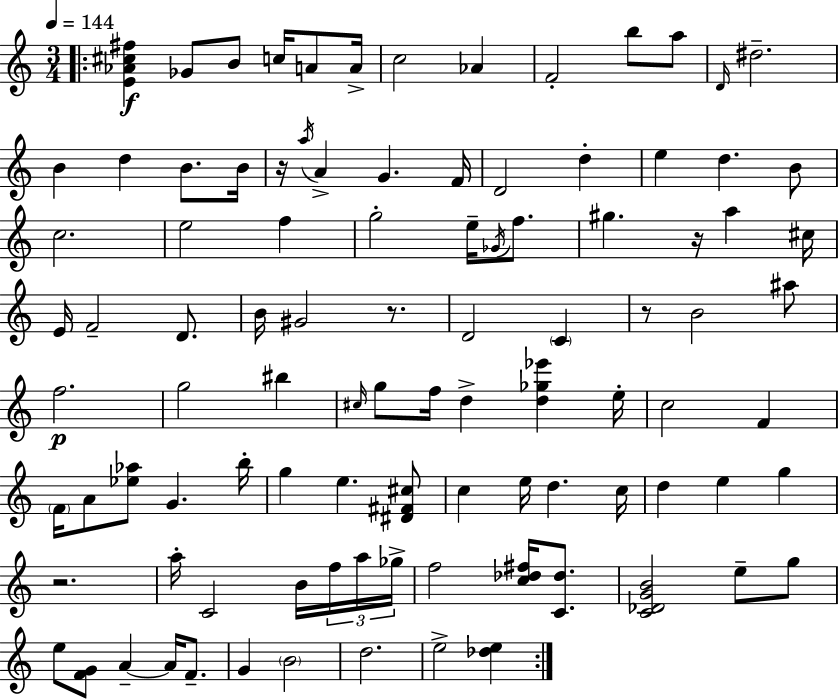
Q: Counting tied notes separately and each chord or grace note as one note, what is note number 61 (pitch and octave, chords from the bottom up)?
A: B5